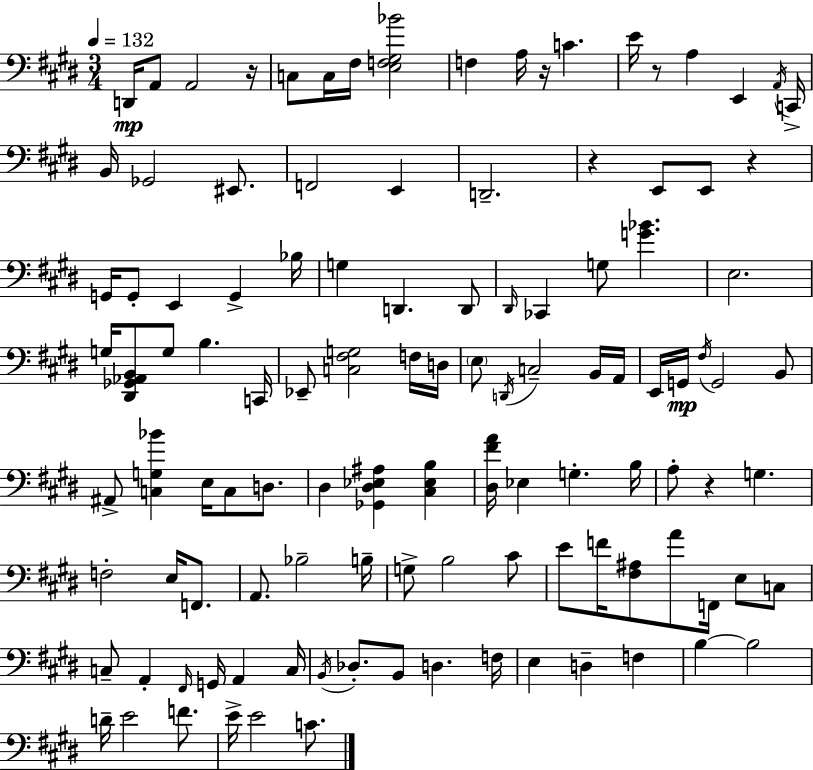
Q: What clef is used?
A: bass